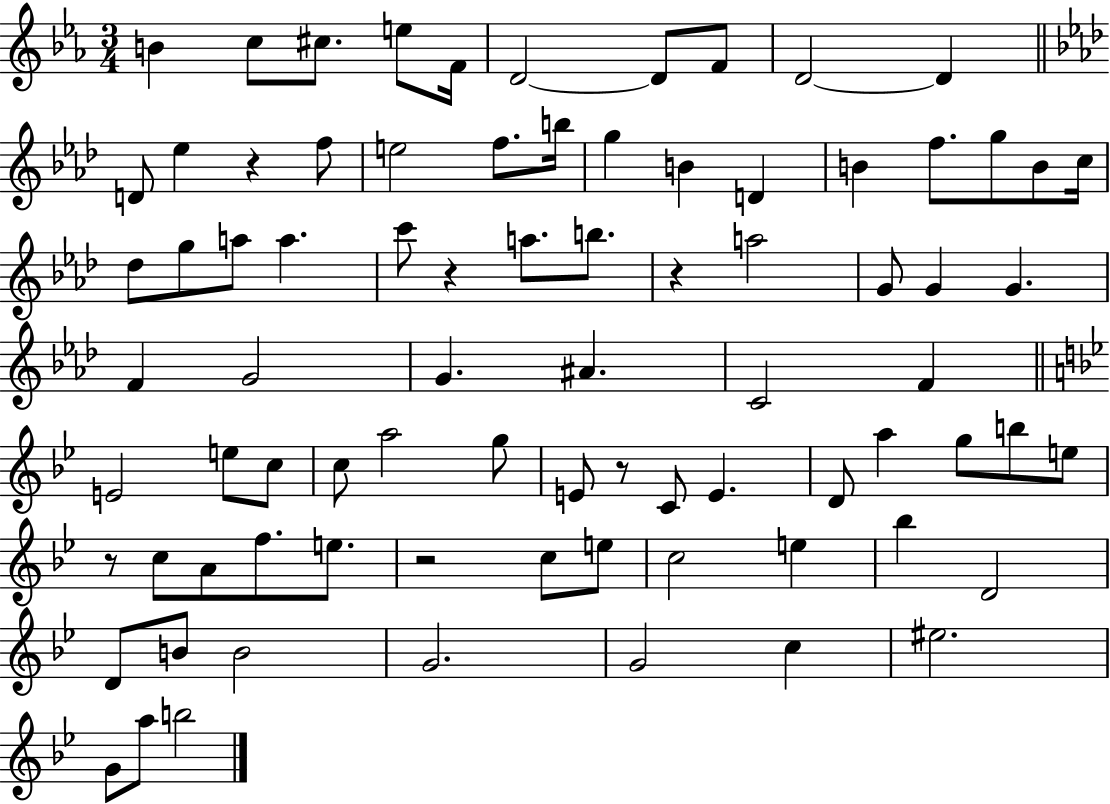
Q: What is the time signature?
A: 3/4